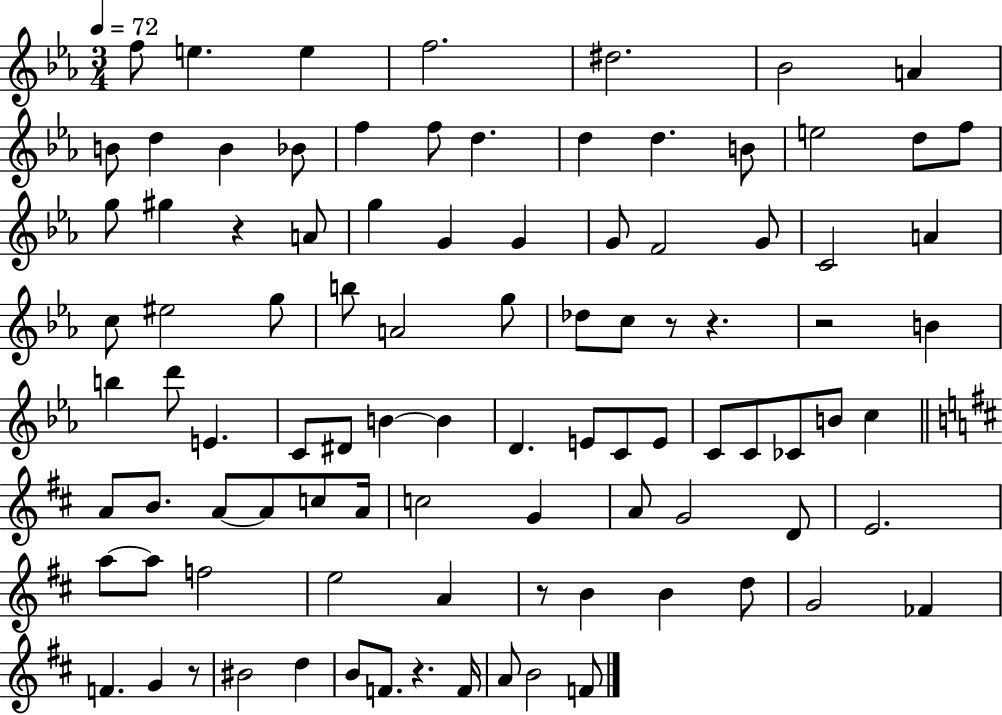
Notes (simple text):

F5/e E5/q. E5/q F5/h. D#5/h. Bb4/h A4/q B4/e D5/q B4/q Bb4/e F5/q F5/e D5/q. D5/q D5/q. B4/e E5/h D5/e F5/e G5/e G#5/q R/q A4/e G5/q G4/q G4/q G4/e F4/h G4/e C4/h A4/q C5/e E#5/h G5/e B5/e A4/h G5/e Db5/e C5/e R/e R/q. R/h B4/q B5/q D6/e E4/q. C4/e D#4/e B4/q B4/q D4/q. E4/e C4/e E4/e C4/e C4/e Cb4/e B4/e C5/q A4/e B4/e. A4/e A4/e C5/e A4/s C5/h G4/q A4/e G4/h D4/e E4/h. A5/e A5/e F5/h E5/h A4/q R/e B4/q B4/q D5/e G4/h Fb4/q F4/q. G4/q R/e B#4/h D5/q B4/e F4/e. R/q. F4/s A4/e B4/h F4/e